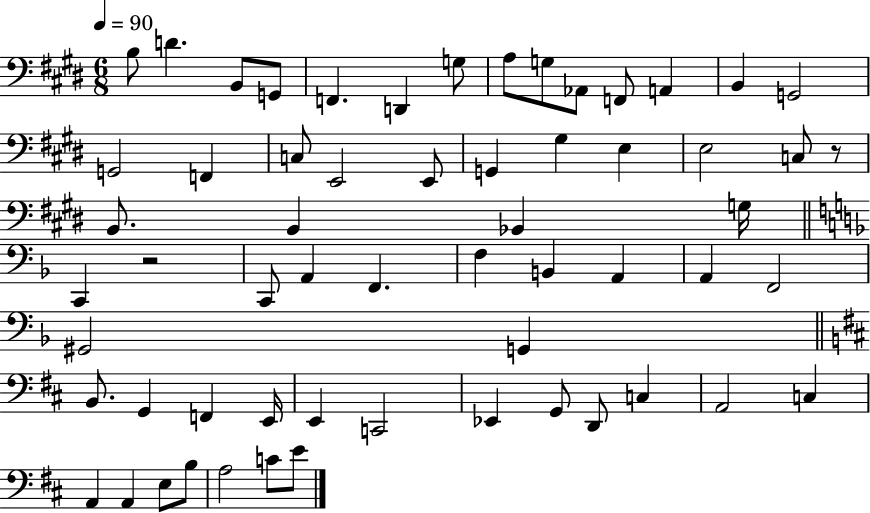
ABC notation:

X:1
T:
M:6/8
L:1/8
Q:1/4=90
K:E clef=bass
B, =D3 B,, =G,, | =F,,3 =D,,2 =G, | A, =G, _A,, =F,, =A,,2 | B,,2 =G,,4 |
=G,,4 =F,,2 | =C, E,,4 E,, | =G,,2 ^G,2 E,2 | E,4 =C, z |
B,,3/2 B,,2 _B,,2 =G,/2 ||
K:F clef=bass
C,,2 z4 | C,, A,,2 F,,3 | F,2 =B,,2 A,,2 | A,,2 F,,4 |
^G,,4 =G,,2 ||
K:D clef=bass
B,,3/2 G,,2 =F,,2 E,,/2 | E,,2 =C,,4 | _E,,2 G,, D,, =C,2 | A,,4 =C,2 |
A,,2 A,,2 E, B, | A,4 =C E |]